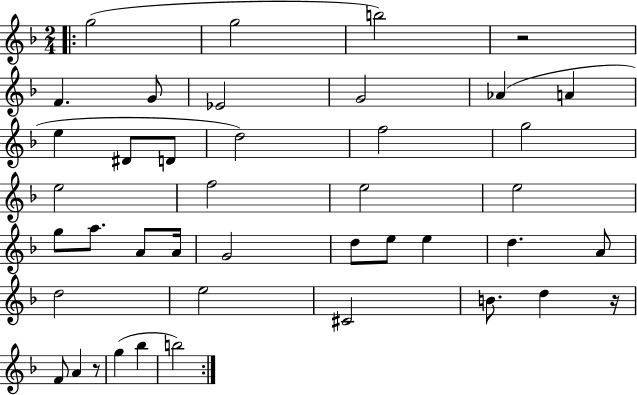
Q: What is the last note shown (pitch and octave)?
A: B5